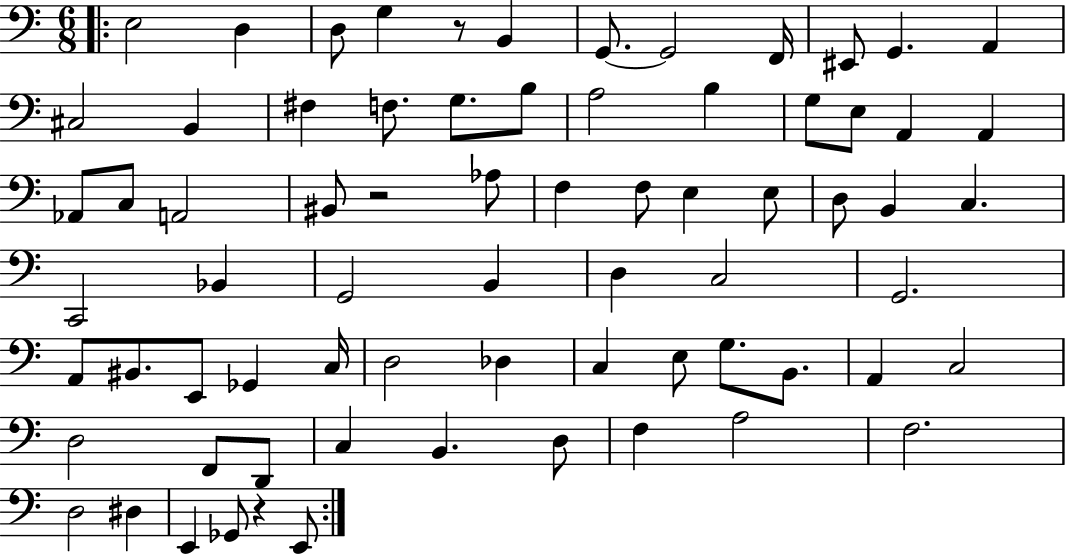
X:1
T:
M:6/8
L:1/8
K:C clef=bass
|: E,4 D,2 | D, G,2 z B,,2 | G,,3/2- G,,4 F,,/2 | ^E,, G,,3 A,,2 |
^C,4 B,,2 | ^F,2 =F,3/2 G,3/2 B, | A,4 B,2 | G, E, A,,2 A,,2 |
_A,, C, =A,,4 | ^B,, z4 _A, | F,2 F, E,2 E, | D, B,,2 C,3 |
C,,4 _B,,2 | G,,4 B,,2 | D,2 C,4 | G,,6 |
A,, ^B,,3/2 E,, _G,,2 C,/2 | D,4 _D,2 | C,2 E, G,3/2 B,,3/2 | A,,2 C,4 |
D,4 F,, D,, | C,2 B,,3 D, | F,2 A,4 | F,6 |
D,4 ^D,2 | E,,2 _G,, z2 E,, :|